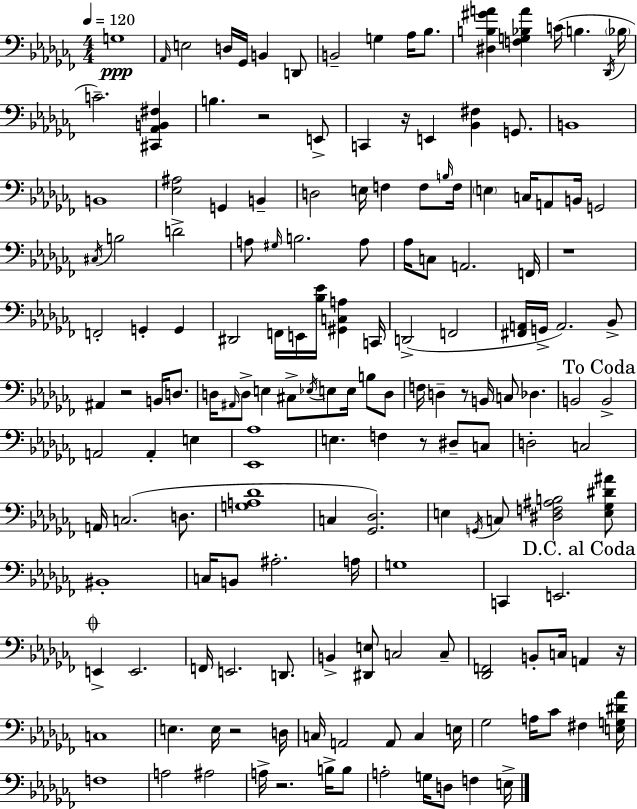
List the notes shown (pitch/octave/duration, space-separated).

G3/w {Ab2/s} E3/h D3/s Gb2/s B2/q D2/e B2/h G3/q Ab3/s Bb3/e. [D#3,B3,G#4,A4]/q [F3,G3,Bb3,A4]/q C4/s B3/q. {Db2/s} Bb3/s C4/h. [C#2,Ab2,B2,F#3]/q B3/q. R/h E2/e C2/q R/s E2/q [Bb2,F#3]/q G2/e. B2/w B2/w [Eb3,A#3]/h G2/q B2/q D3/h E3/s F3/q F3/e {B3/s} F3/s E3/q C3/s A2/e B2/s G2/h {C#3/s} B3/h D4/h A3/e {G#3/s} B3/h. A3/e Ab3/s C3/e A2/h. F2/s R/w F2/h G2/q G2/q D#2/h F2/s E2/s [Bb3,Eb4]/s [G#2,C3,A3]/q C2/s D2/h F2/h [F#2,A2]/s G2/s A2/h. Bb2/e A#2/q R/h B2/s D3/e. D3/s {A#2/s} D3/e E3/q C#3/e {Eb3/s} E3/e E3/s B3/e D3/e F3/s D3/q R/e B2/s C3/e Db3/q. B2/h B2/h A2/h A2/q E3/q [Eb2,Ab3]/w E3/q. F3/q R/e D#3/e C3/e D3/h C3/h A2/s C3/h. D3/e. [G3,A3,Db4]/w C3/q [Gb2,Db3]/h. E3/q {G2/s} C3/e [D#3,F3,A#3,B3]/h [E3,Gb3,D#4,A#4]/e B#2/w C3/s B2/e A#3/h. A3/s G3/w C2/q E2/h. E2/q E2/h. F2/s E2/h. D2/e. B2/q [D#2,E3]/e C3/h C3/e [Db2,F2]/h B2/e C3/s A2/q R/s C3/w E3/q. E3/s R/h D3/s C3/s A2/h A2/e C3/q E3/s Gb3/h A3/s Cb4/e F#3/q [E3,G3,D#4,Ab4]/s F3/w A3/h A#3/h A3/s R/h. B3/s B3/e A3/h G3/s D3/e F3/q E3/s